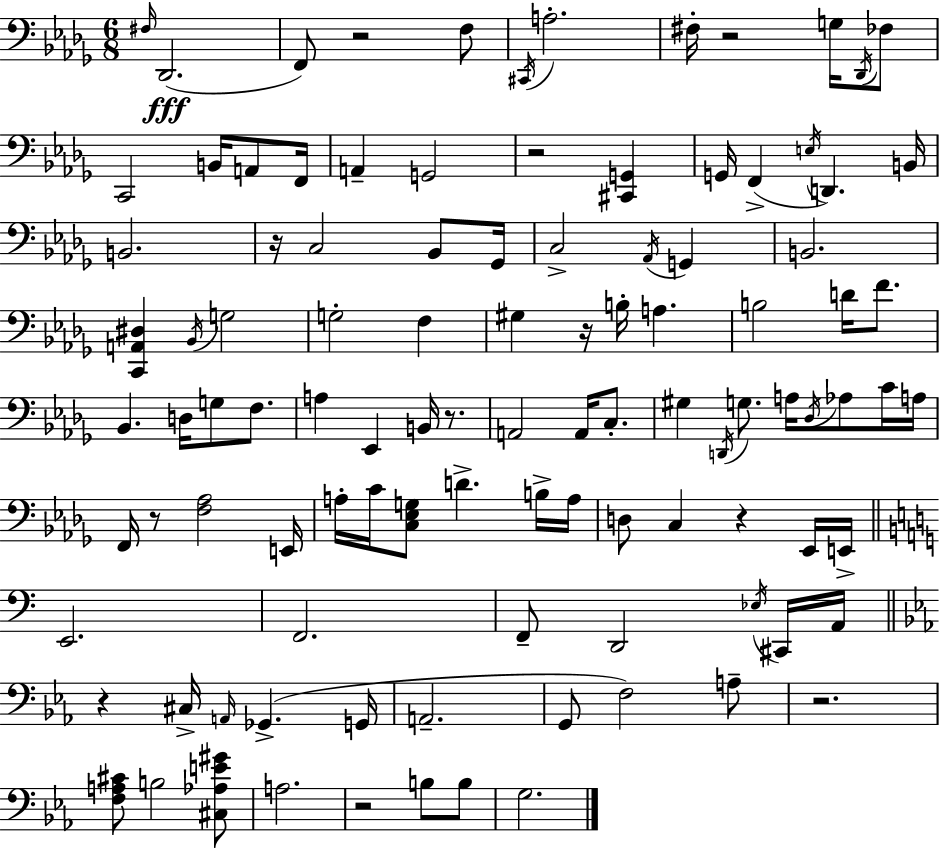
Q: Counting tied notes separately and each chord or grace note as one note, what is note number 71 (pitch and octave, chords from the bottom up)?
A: Eb2